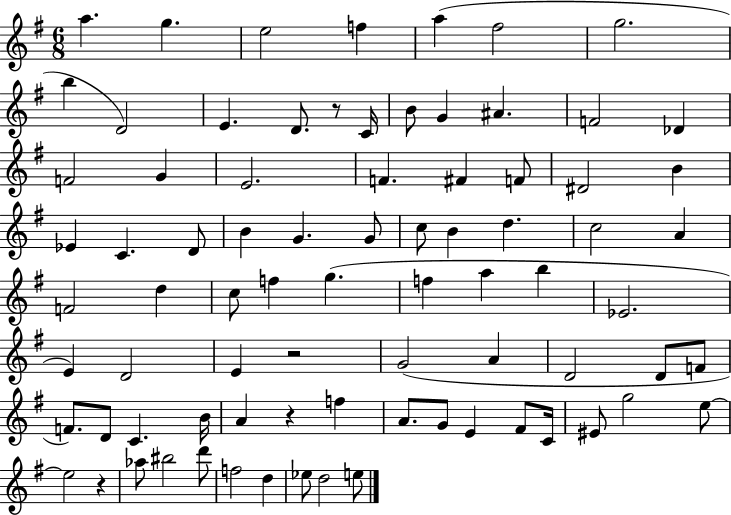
{
  \clef treble
  \numericTimeSignature
  \time 6/8
  \key g \major
  a''4. g''4. | e''2 f''4 | a''4( fis''2 | g''2. | \break b''4 d'2) | e'4. d'8. r8 c'16 | b'8 g'4 ais'4. | f'2 des'4 | \break f'2 g'4 | e'2. | f'4. fis'4 f'8 | dis'2 b'4 | \break ees'4 c'4. d'8 | b'4 g'4. g'8 | c''8 b'4 d''4. | c''2 a'4 | \break f'2 d''4 | c''8 f''4 g''4.( | f''4 a''4 b''4 | ees'2. | \break e'4) d'2 | e'4 r2 | g'2( a'4 | d'2 d'8 f'8 | \break f'8.) d'8 c'4. b'16 | a'4 r4 f''4 | a'8. g'8 e'4 fis'8 c'16 | eis'8 g''2 e''8~ | \break e''2 r4 | aes''8 bis''2 d'''8 | f''2 d''4 | ees''8 d''2 e''8 | \break \bar "|."
}